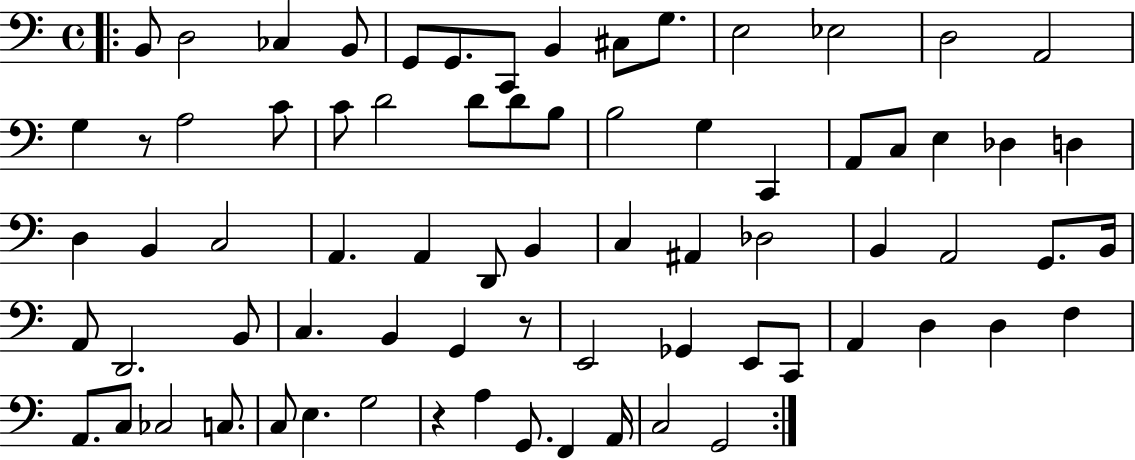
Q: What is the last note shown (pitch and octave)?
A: G2